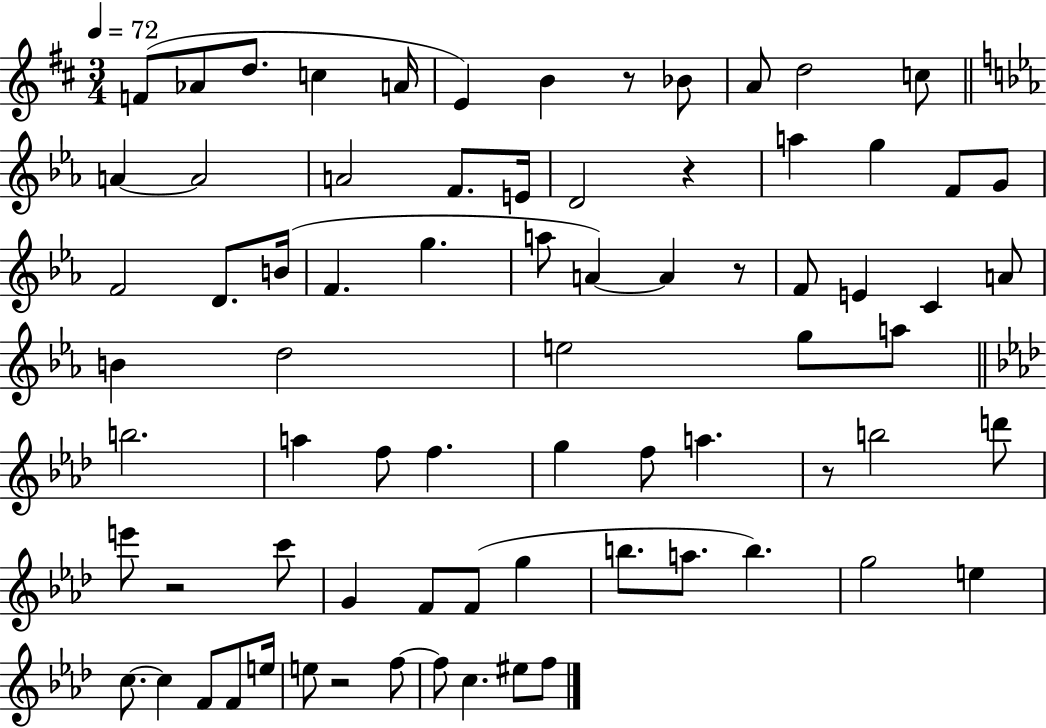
{
  \clef treble
  \numericTimeSignature
  \time 3/4
  \key d \major
  \tempo 4 = 72
  f'8( aes'8 d''8. c''4 a'16 | e'4) b'4 r8 bes'8 | a'8 d''2 c''8 | \bar "||" \break \key ees \major a'4~ a'2 | a'2 f'8. e'16 | d'2 r4 | a''4 g''4 f'8 g'8 | \break f'2 d'8. b'16( | f'4. g''4. | a''8 a'4~) a'4 r8 | f'8 e'4 c'4 a'8 | \break b'4 d''2 | e''2 g''8 a''8 | \bar "||" \break \key f \minor b''2. | a''4 f''8 f''4. | g''4 f''8 a''4. | r8 b''2 d'''8 | \break e'''8 r2 c'''8 | g'4 f'8 f'8( g''4 | b''8. a''8. b''4.) | g''2 e''4 | \break c''8.~ c''4 f'8 f'8 e''16 | e''8 r2 f''8~ | f''8 c''4. eis''8 f''8 | \bar "|."
}